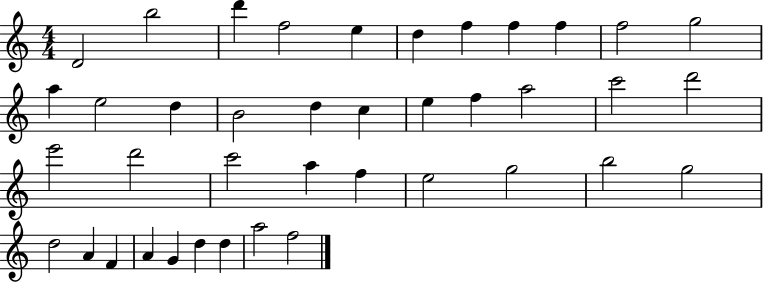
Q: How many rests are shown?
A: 0